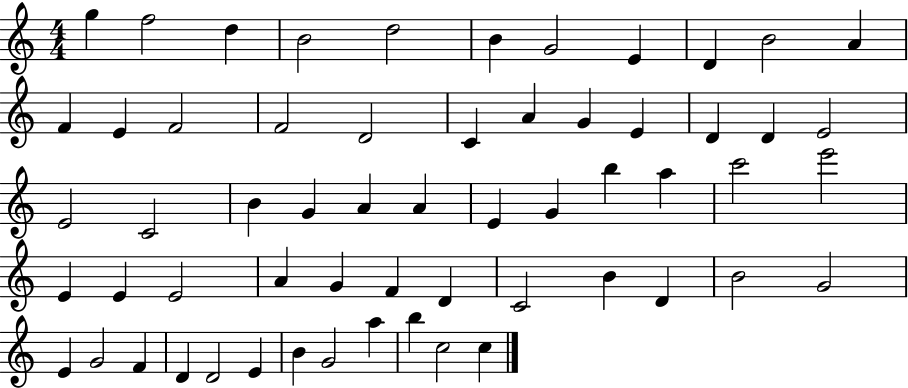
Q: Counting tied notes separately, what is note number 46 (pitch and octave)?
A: B4